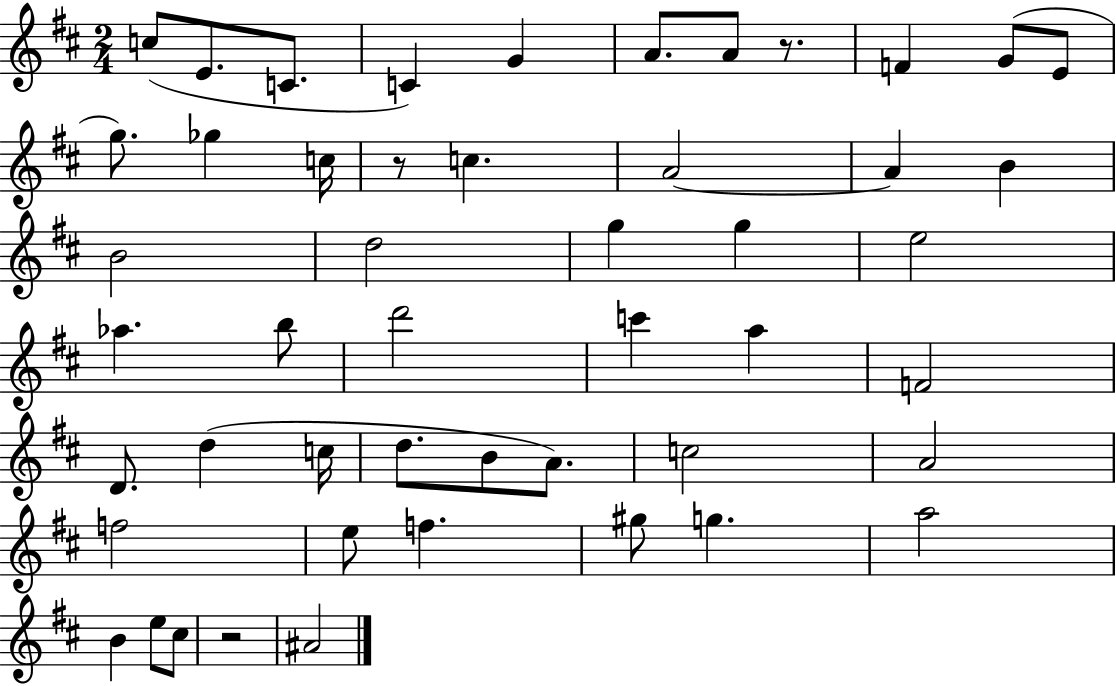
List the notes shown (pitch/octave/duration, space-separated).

C5/e E4/e. C4/e. C4/q G4/q A4/e. A4/e R/e. F4/q G4/e E4/e G5/e. Gb5/q C5/s R/e C5/q. A4/h A4/q B4/q B4/h D5/h G5/q G5/q E5/h Ab5/q. B5/e D6/h C6/q A5/q F4/h D4/e. D5/q C5/s D5/e. B4/e A4/e. C5/h A4/h F5/h E5/e F5/q. G#5/e G5/q. A5/h B4/q E5/e C#5/e R/h A#4/h